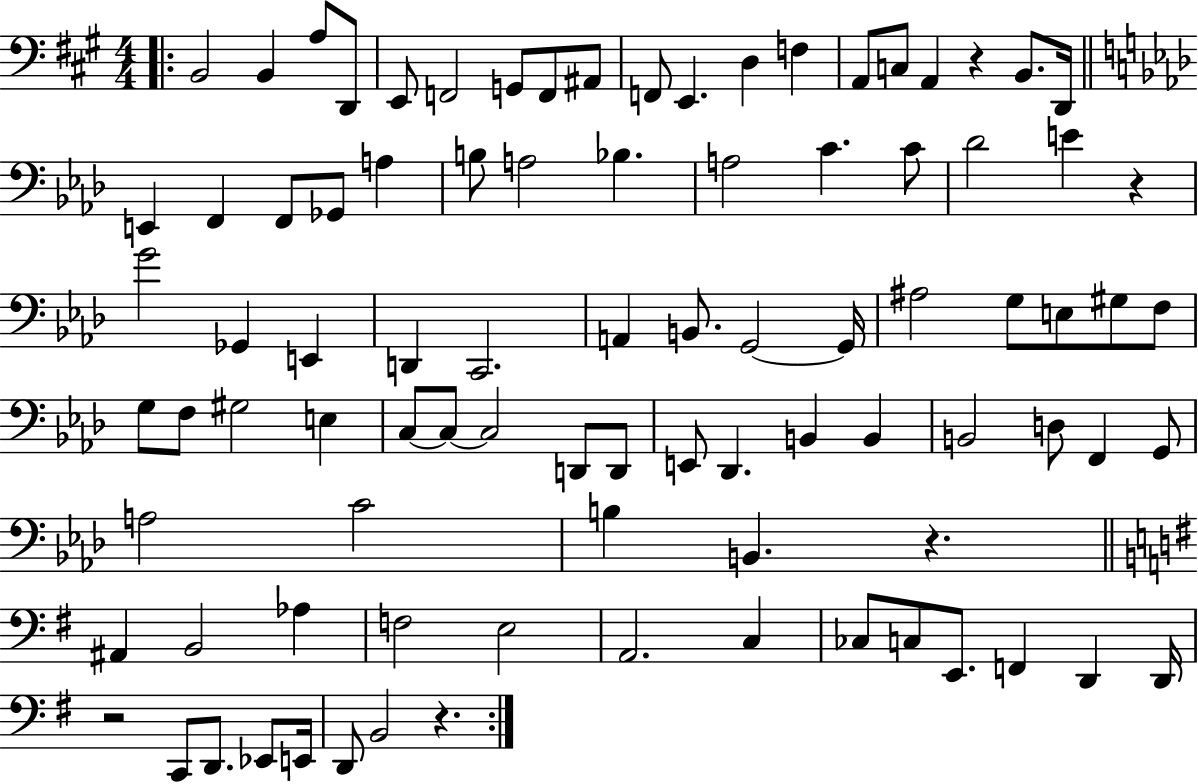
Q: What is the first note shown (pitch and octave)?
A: B2